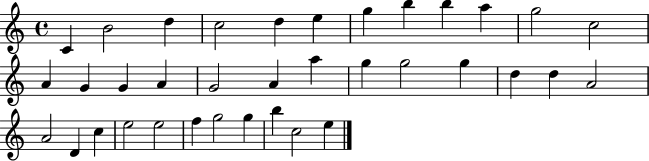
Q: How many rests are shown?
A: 0